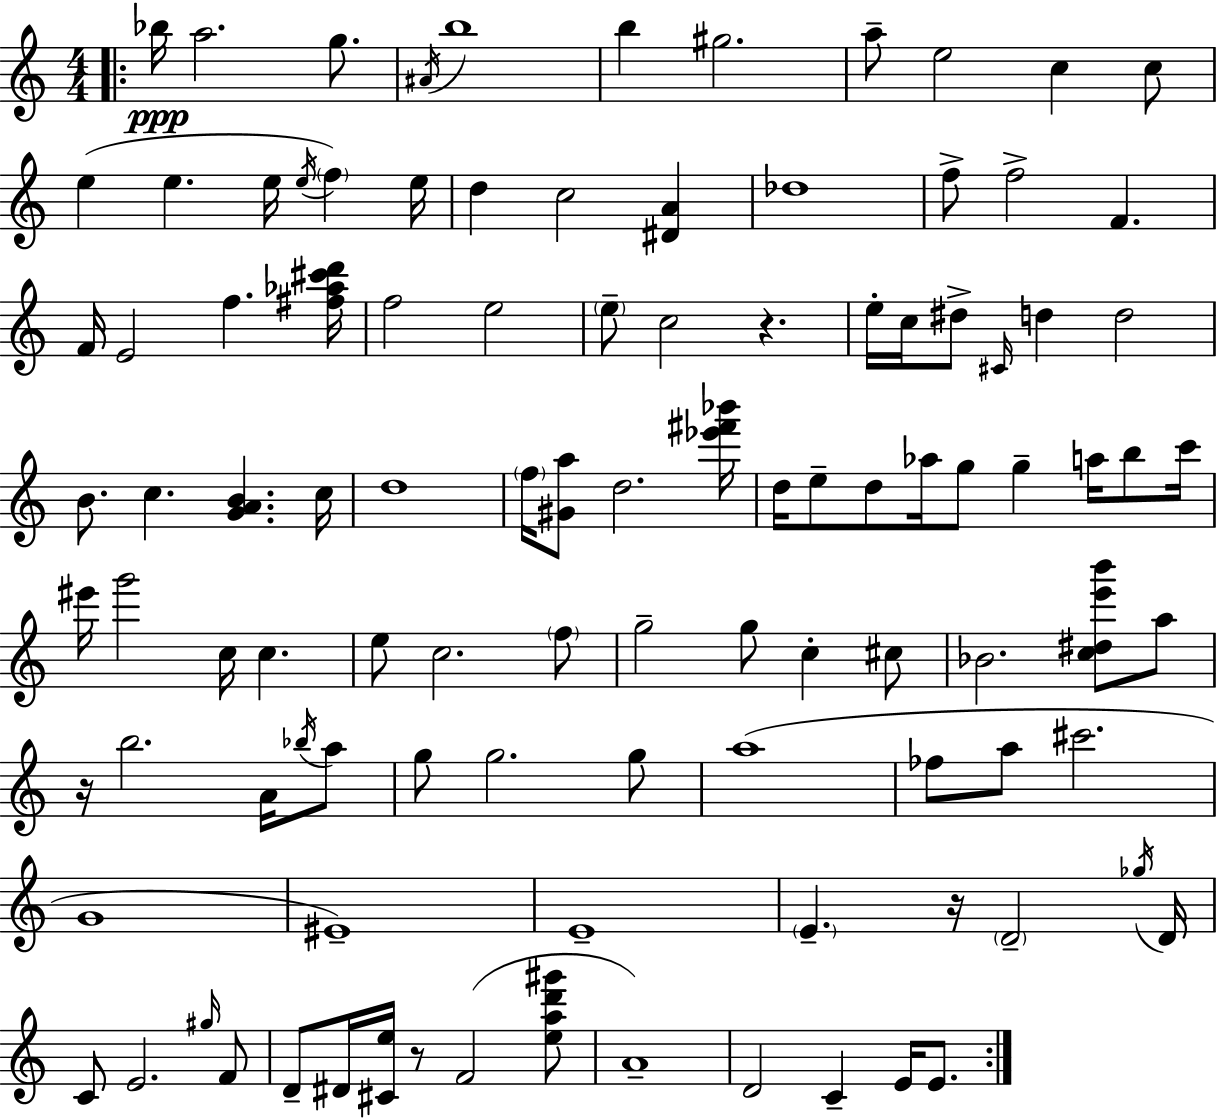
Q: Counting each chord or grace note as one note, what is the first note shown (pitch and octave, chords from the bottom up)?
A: Bb5